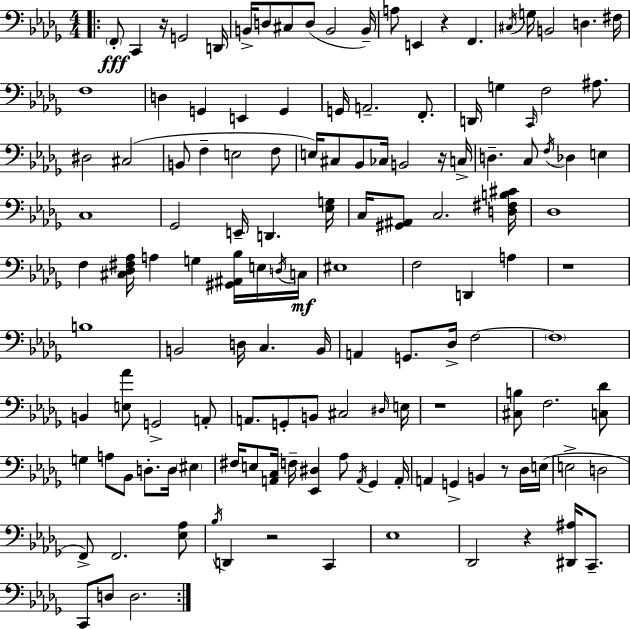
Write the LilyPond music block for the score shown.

{
  \clef bass
  \numericTimeSignature
  \time 4/4
  \key bes \minor
  \repeat volta 2 { \bar ".|:" \parenthesize f,8-.\fff c,4 r16 g,2 d,16 | b,16-> d8 cis8 d8( b,2 b,16--) | a8 e,4 r4 f,4. | \acciaccatura { cis16 } g16 b,2 d4. fis16 | \break f1 | d4 g,4 e,4 g,4 | g,16 a,2.-- f,8.-. | d,16 g4 \grace { c,16 } f2 ais8. | \break dis2 cis2( | b,8 f4-- e2 f8 | e16) cis8 bes,8 ces16 b,2 r16 c16-> | d4.-- c8 \acciaccatura { f16 } des4 e4 | \break c1 | ges,2 e,16-- d,4. <ees g>16 | c16 <gis, ais,>8 c2. <d fis b cis'>16 | des1 | \break f4 <cis des fis aes>16 a4 g4 <gis, ais, bes>16 e16 \acciaccatura { d16 } c16\mf | eis1 | f2 d,4 a4 | r1 | \break b1 | b,2 d16 c4. b,16 | a,4 g,8. des16-> f2~ | \parenthesize f1 | \break b,4 <e aes'>8 g,2-> a,8-. | a,8. g,8-. b,8 cis2 \grace { dis16 } e16 | r1 | <cis b>8 f2. <c des'>8 | \break g4 a8 bes,8 d8.-. d16 \parenthesize eis4 | fis16 e8 <a, c>16 f16-- <ees, dis>4 aes8 \acciaccatura { a,16 } ges,4 a,16-. | a,4 g,4-> b,4 r8 des16 e16( | e2-> d2 | \break f,8->) f,2. <ees aes>8 | \acciaccatura { bes16 } d,4 r2 c,4 | ees1 | des,2 r4 <dis, ais>16 c,8.-- | \break c,8 d8 d2. | }
}